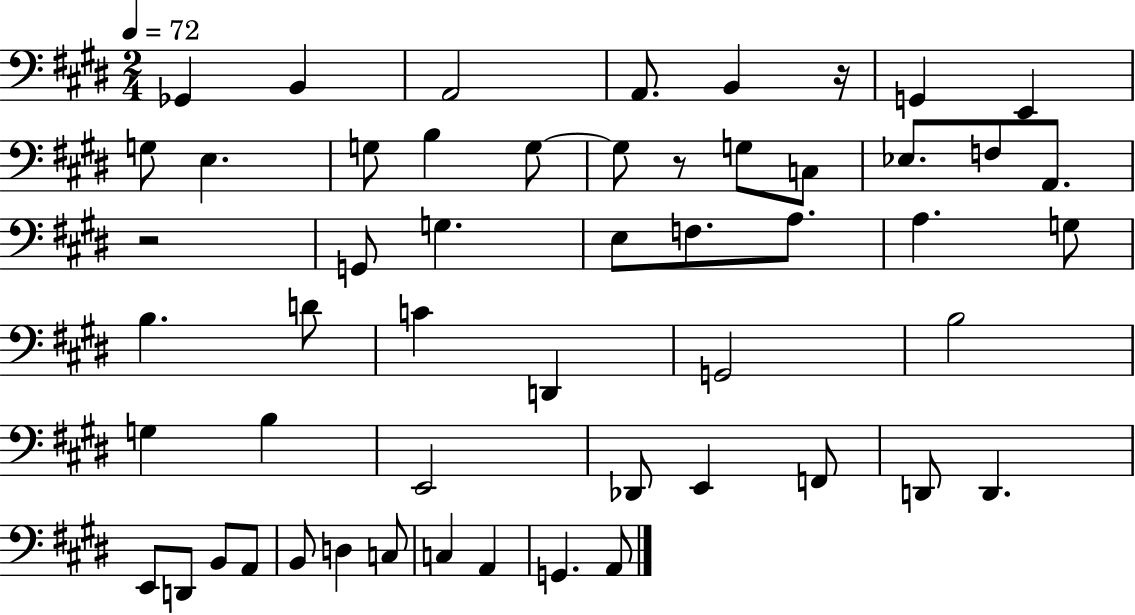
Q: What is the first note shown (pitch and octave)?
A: Gb2